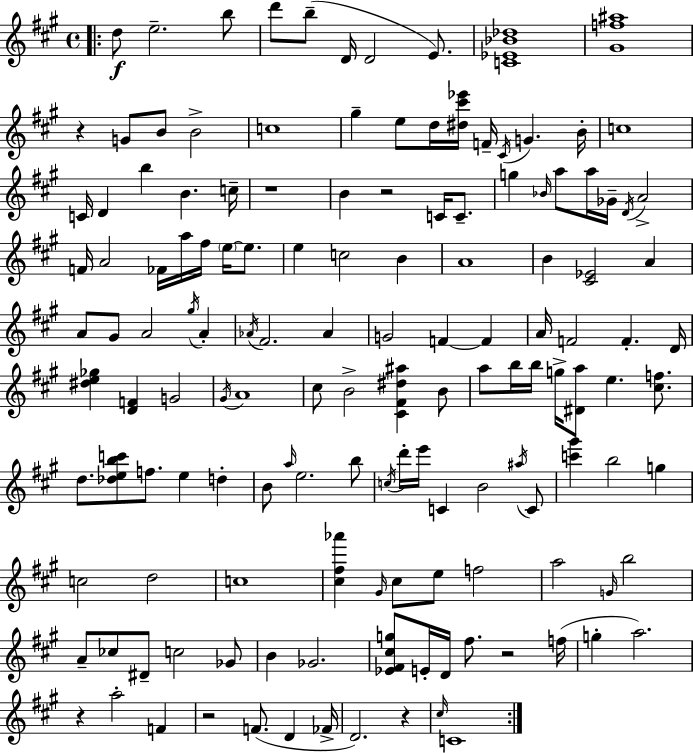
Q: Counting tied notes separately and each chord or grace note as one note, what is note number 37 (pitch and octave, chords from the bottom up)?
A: D4